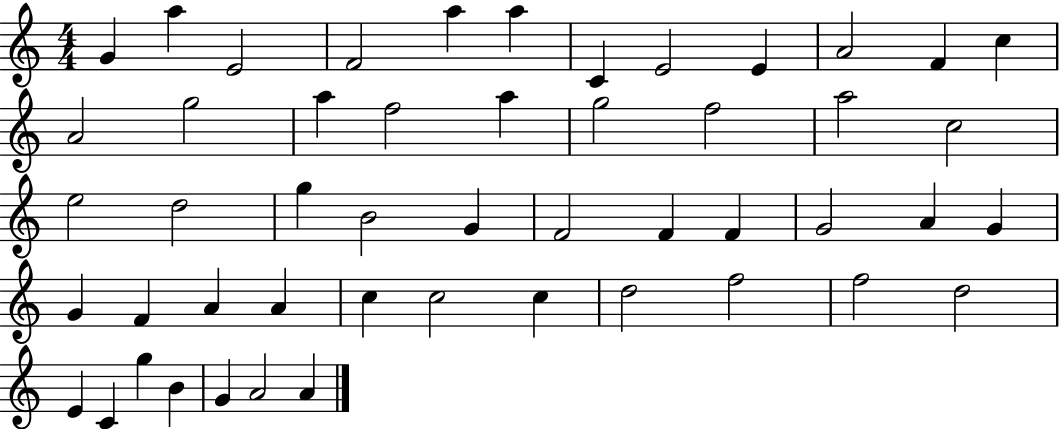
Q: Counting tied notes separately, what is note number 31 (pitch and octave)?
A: A4